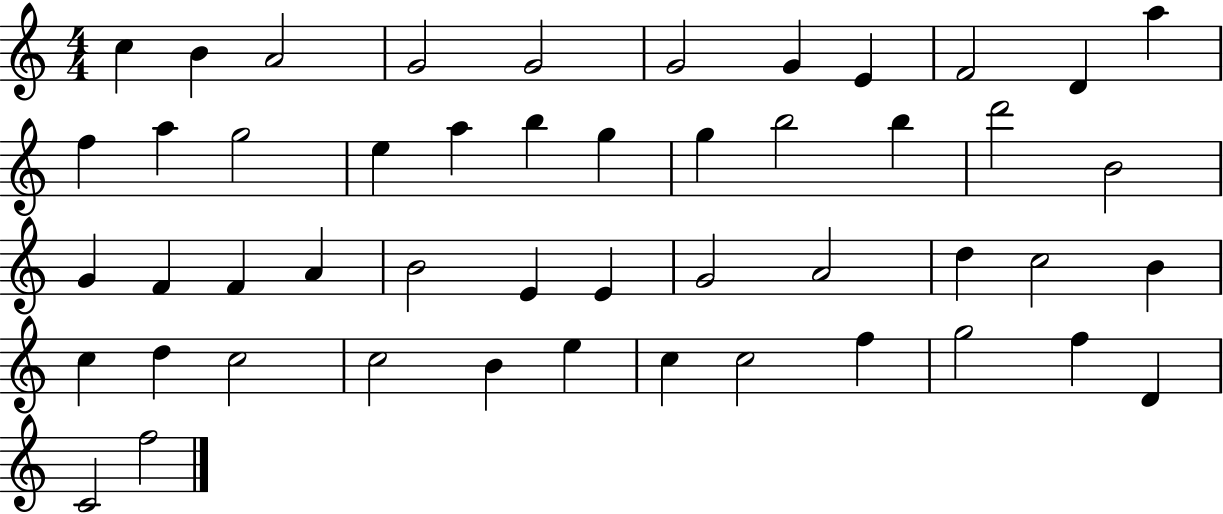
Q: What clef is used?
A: treble